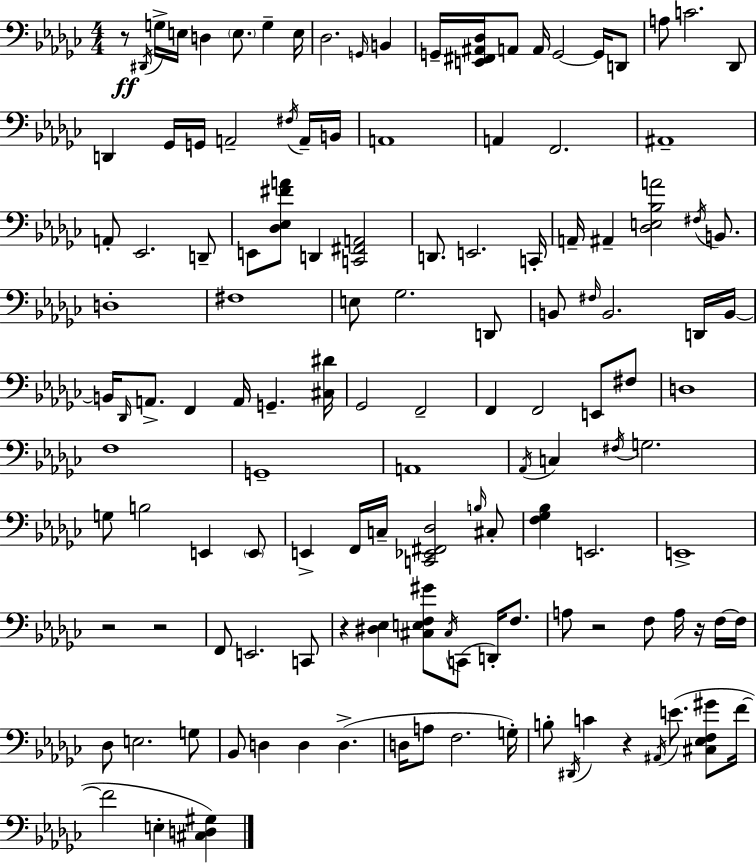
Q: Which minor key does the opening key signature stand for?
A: Eb minor